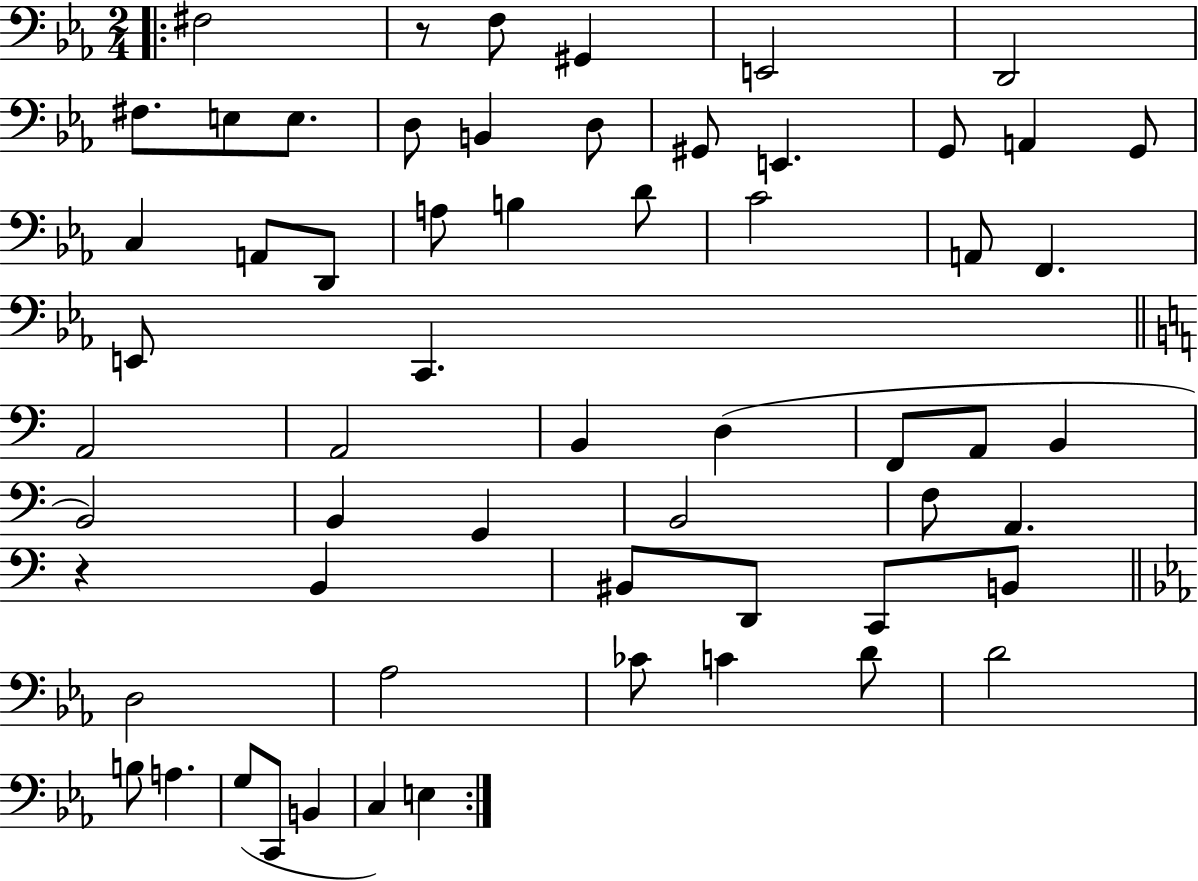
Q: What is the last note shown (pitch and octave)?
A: E3